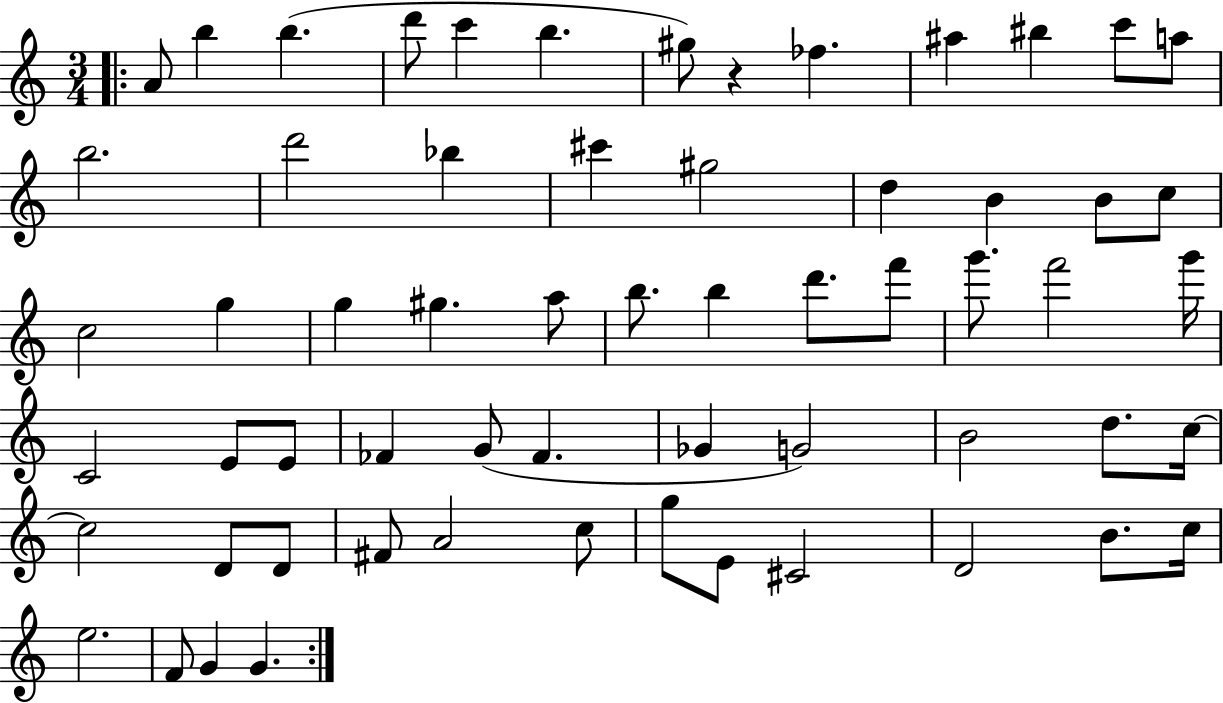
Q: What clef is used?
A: treble